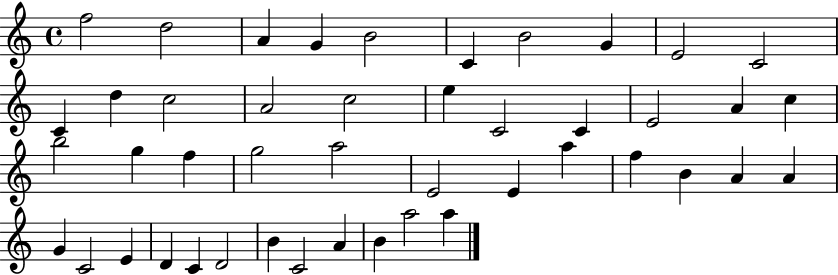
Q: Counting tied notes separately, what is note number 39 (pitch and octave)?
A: D4